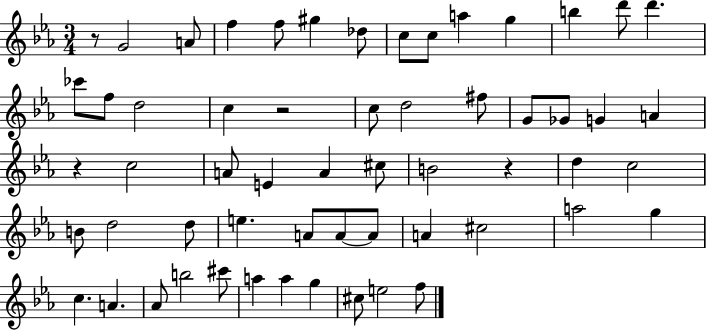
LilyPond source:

{
  \clef treble
  \numericTimeSignature
  \time 3/4
  \key ees \major
  r8 g'2 a'8 | f''4 f''8 gis''4 des''8 | c''8 c''8 a''4 g''4 | b''4 d'''8 d'''4. | \break ces'''8 f''8 d''2 | c''4 r2 | c''8 d''2 fis''8 | g'8 ges'8 g'4 a'4 | \break r4 c''2 | a'8 e'4 a'4 cis''8 | b'2 r4 | d''4 c''2 | \break b'8 d''2 d''8 | e''4. a'8 a'8~ a'8 | a'4 cis''2 | a''2 g''4 | \break c''4. a'4. | aes'8 b''2 cis'''8 | a''4 a''4 g''4 | cis''8 e''2 f''8 | \break \bar "|."
}